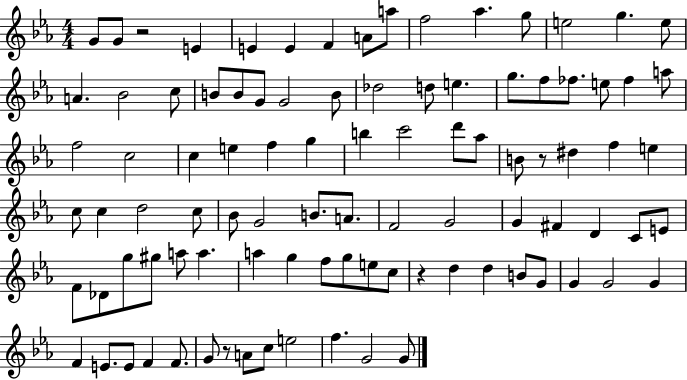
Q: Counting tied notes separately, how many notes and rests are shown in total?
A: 95